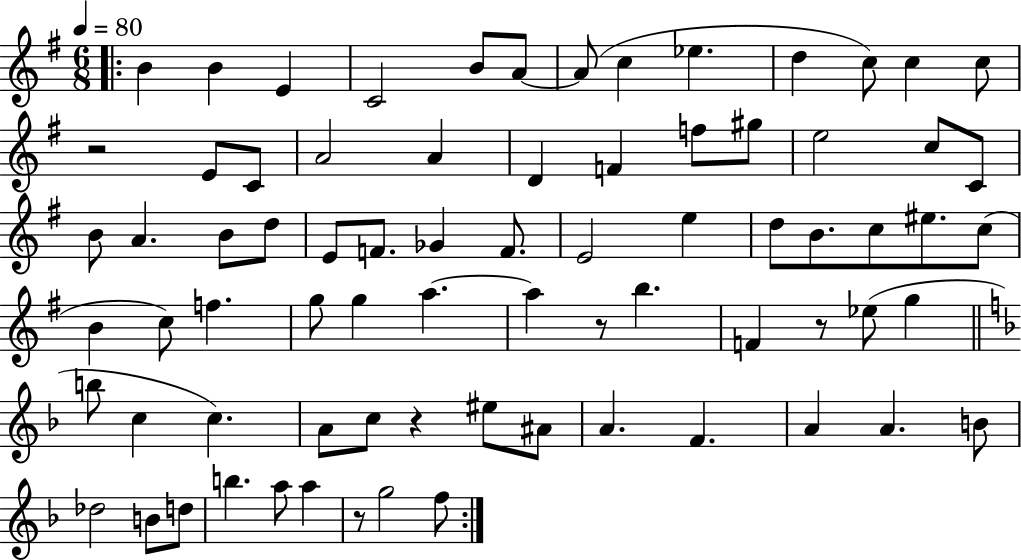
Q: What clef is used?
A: treble